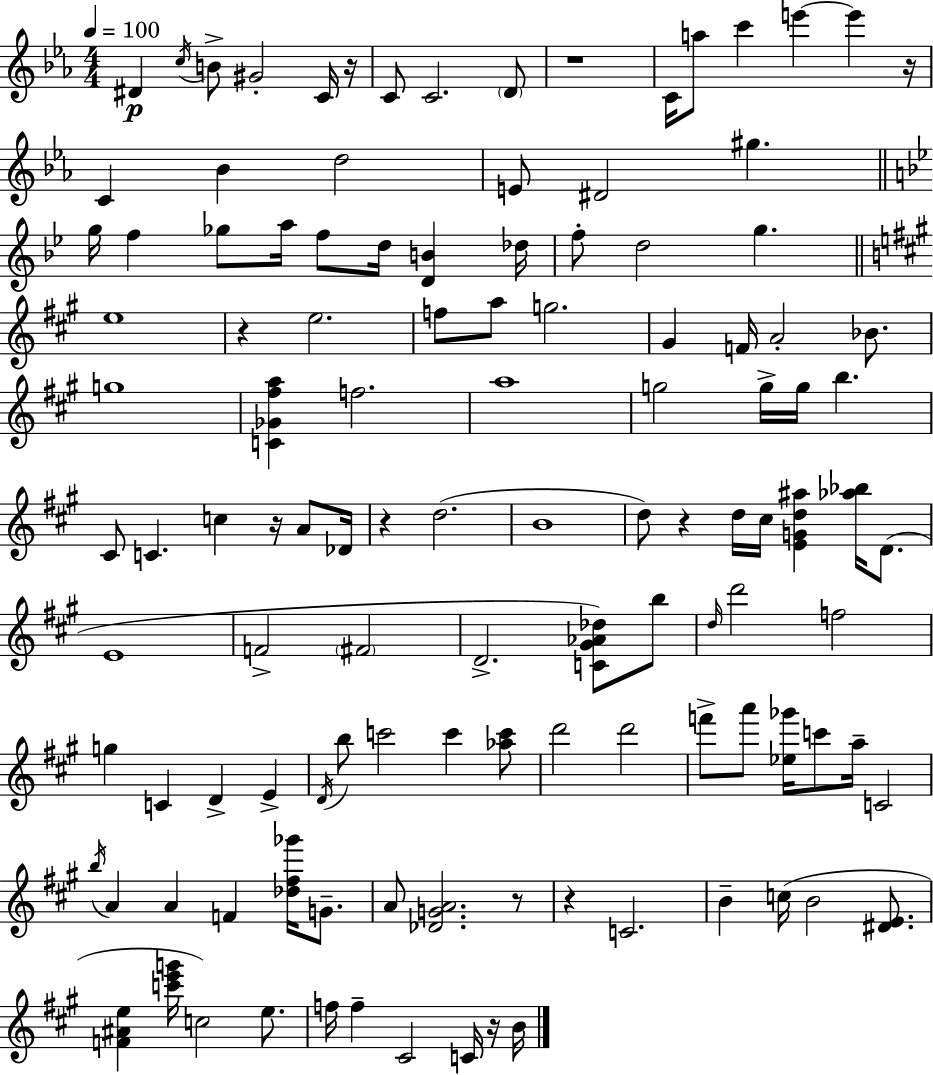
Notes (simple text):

D#4/q {C5/s} B4/e G#4/h C4/s R/s C4/e C4/h. D4/e R/w C4/s A5/e C6/q E6/q E6/q R/s C4/q Bb4/q D5/h E4/e D#4/h G#5/q. G5/s F5/q Gb5/e A5/s F5/e D5/s [D4,B4]/q Db5/s F5/e D5/h G5/q. E5/w R/q E5/h. F5/e A5/e G5/h. G#4/q F4/s A4/h Bb4/e. G5/w [C4,Gb4,F#5,A5]/q F5/h. A5/w G5/h G5/s G5/s B5/q. C#4/e C4/q. C5/q R/s A4/e Db4/s R/q D5/h. B4/w D5/e R/q D5/s C#5/s [E4,G4,D5,A#5]/q [Ab5,Bb5]/s D4/e. E4/w F4/h F#4/h D4/h. [C4,G#4,Ab4,Db5]/e B5/e {D5/s} D6/h F5/h G5/q C4/q D4/q E4/q {D4/s} B5/e C6/h C6/q [Ab5,C6]/e D6/h D6/h F6/e A6/e [Eb5,Gb6]/s C6/e A5/s C4/h {B5/s} A4/q A4/q F4/q [Db5,F#5,Gb6]/s G4/e. A4/e [Db4,G4,A4]/h. R/e R/q C4/h. B4/q C5/s B4/h [D#4,E4]/e. [F4,A#4,E5]/q [C6,E6,G6]/s C5/h E5/e. F5/s F5/q C#4/h C4/s R/s B4/s